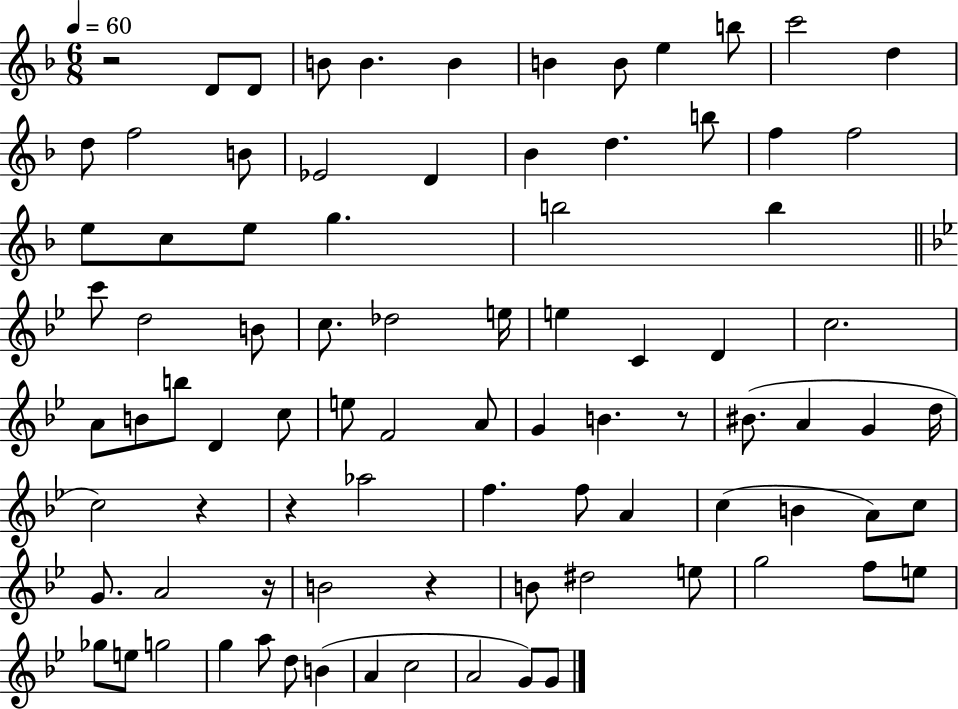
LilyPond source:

{
  \clef treble
  \numericTimeSignature
  \time 6/8
  \key f \major
  \tempo 4 = 60
  r2 d'8 d'8 | b'8 b'4. b'4 | b'4 b'8 e''4 b''8 | c'''2 d''4 | \break d''8 f''2 b'8 | ees'2 d'4 | bes'4 d''4. b''8 | f''4 f''2 | \break e''8 c''8 e''8 g''4. | b''2 b''4 | \bar "||" \break \key bes \major c'''8 d''2 b'8 | c''8. des''2 e''16 | e''4 c'4 d'4 | c''2. | \break a'8 b'8 b''8 d'4 c''8 | e''8 f'2 a'8 | g'4 b'4. r8 | bis'8.( a'4 g'4 d''16 | \break c''2) r4 | r4 aes''2 | f''4. f''8 a'4 | c''4( b'4 a'8) c''8 | \break g'8. a'2 r16 | b'2 r4 | b'8 dis''2 e''8 | g''2 f''8 e''8 | \break ges''8 e''8 g''2 | g''4 a''8 d''8 b'4( | a'4 c''2 | a'2 g'8) g'8 | \break \bar "|."
}